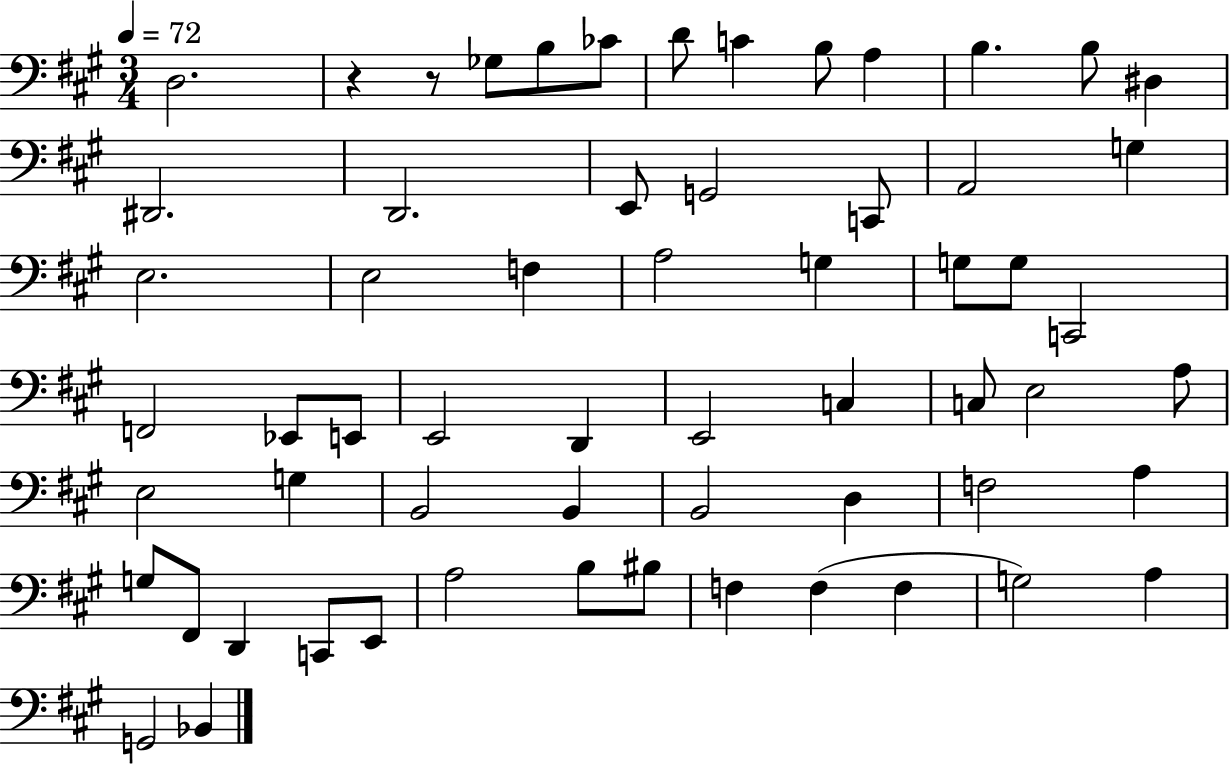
D3/h. R/q R/e Gb3/e B3/e Cb4/e D4/e C4/q B3/e A3/q B3/q. B3/e D#3/q D#2/h. D2/h. E2/e G2/h C2/e A2/h G3/q E3/h. E3/h F3/q A3/h G3/q G3/e G3/e C2/h F2/h Eb2/e E2/e E2/h D2/q E2/h C3/q C3/e E3/h A3/e E3/h G3/q B2/h B2/q B2/h D3/q F3/h A3/q G3/e F#2/e D2/q C2/e E2/e A3/h B3/e B#3/e F3/q F3/q F3/q G3/h A3/q G2/h Bb2/q